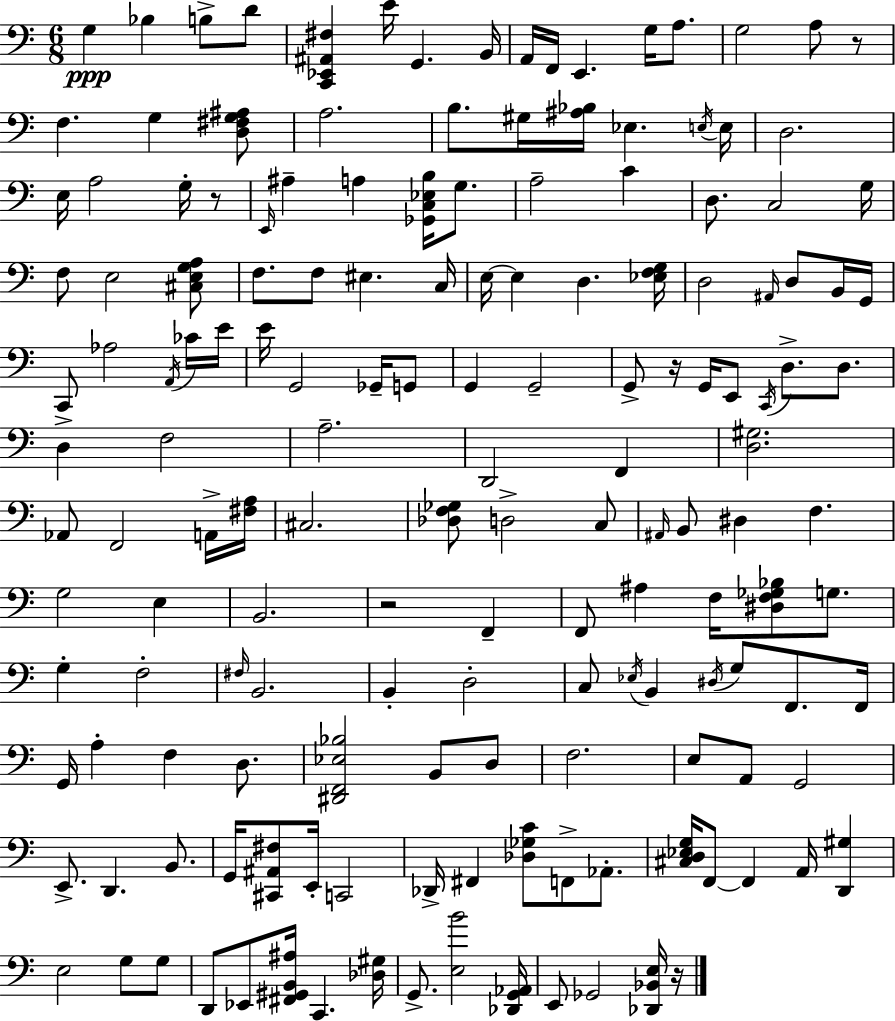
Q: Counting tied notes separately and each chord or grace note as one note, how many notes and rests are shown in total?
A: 159